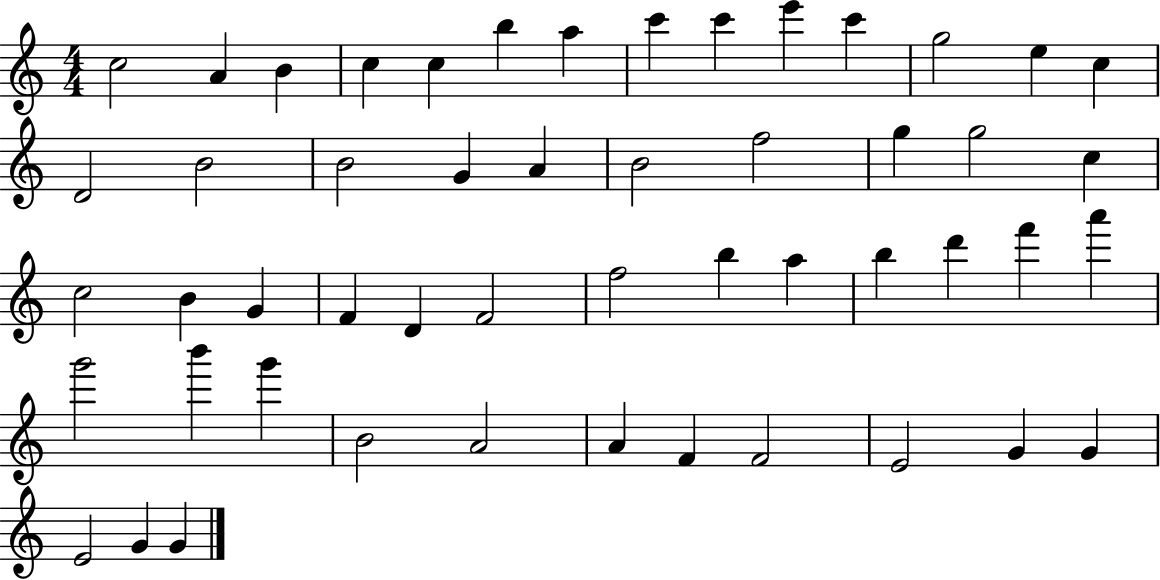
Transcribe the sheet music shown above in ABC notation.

X:1
T:
M:4/4
L:1/8
K:C
c4 A2 B2 | c2 c2 b2 a2 | c'2 c'2 e'2 c'2 | g4 e2 c2 |
D4 B4 | B4 G2 A2 | B4 f4 | g2 g4 c2 |
c4 B2 G2 | F2 D2 F4 | f4 b2 a2 | b2 d'2 f'2 a'2 |
g'4 b'2 g'2 | B4 A4 | A2 F2 F4 | E4 G2 G2 |
E4 G2 G2 |]